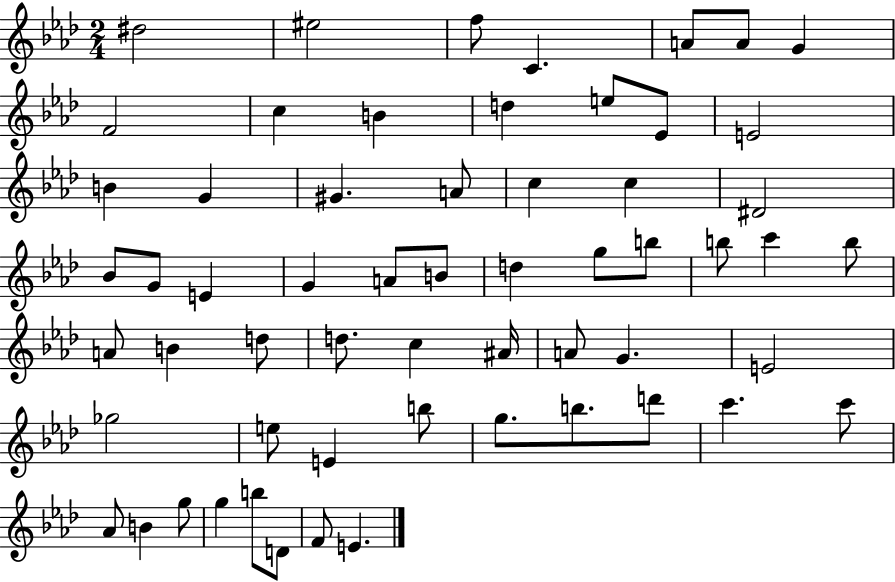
{
  \clef treble
  \numericTimeSignature
  \time 2/4
  \key aes \major
  dis''2 | eis''2 | f''8 c'4. | a'8 a'8 g'4 | \break f'2 | c''4 b'4 | d''4 e''8 ees'8 | e'2 | \break b'4 g'4 | gis'4. a'8 | c''4 c''4 | dis'2 | \break bes'8 g'8 e'4 | g'4 a'8 b'8 | d''4 g''8 b''8 | b''8 c'''4 b''8 | \break a'8 b'4 d''8 | d''8. c''4 ais'16 | a'8 g'4. | e'2 | \break ges''2 | e''8 e'4 b''8 | g''8. b''8. d'''8 | c'''4. c'''8 | \break aes'8 b'4 g''8 | g''4 b''8 d'8 | f'8 e'4. | \bar "|."
}